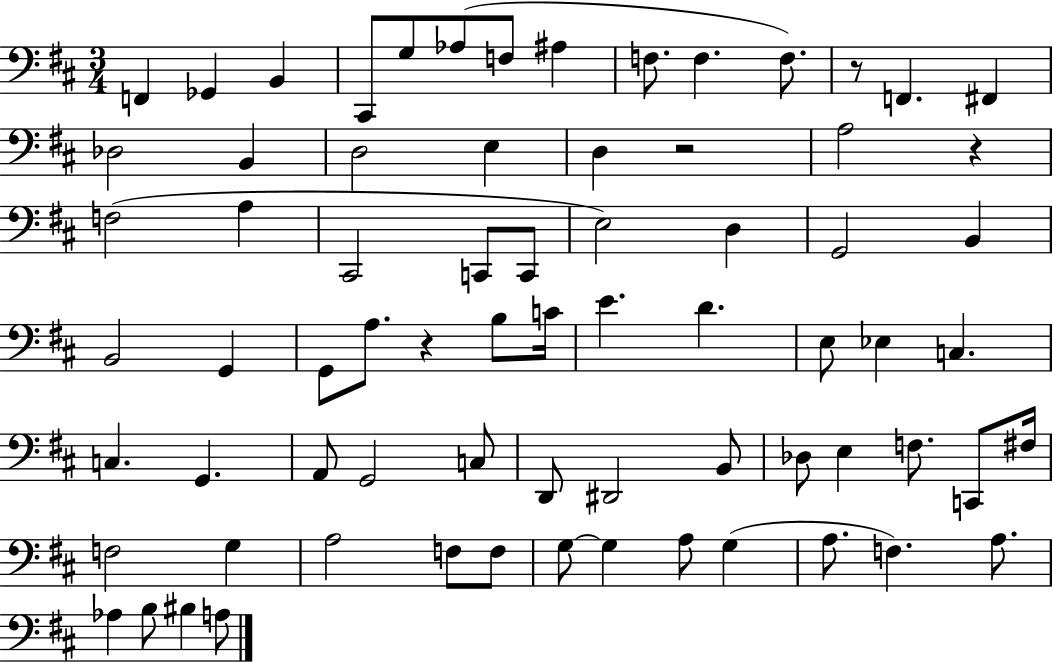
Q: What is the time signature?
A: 3/4